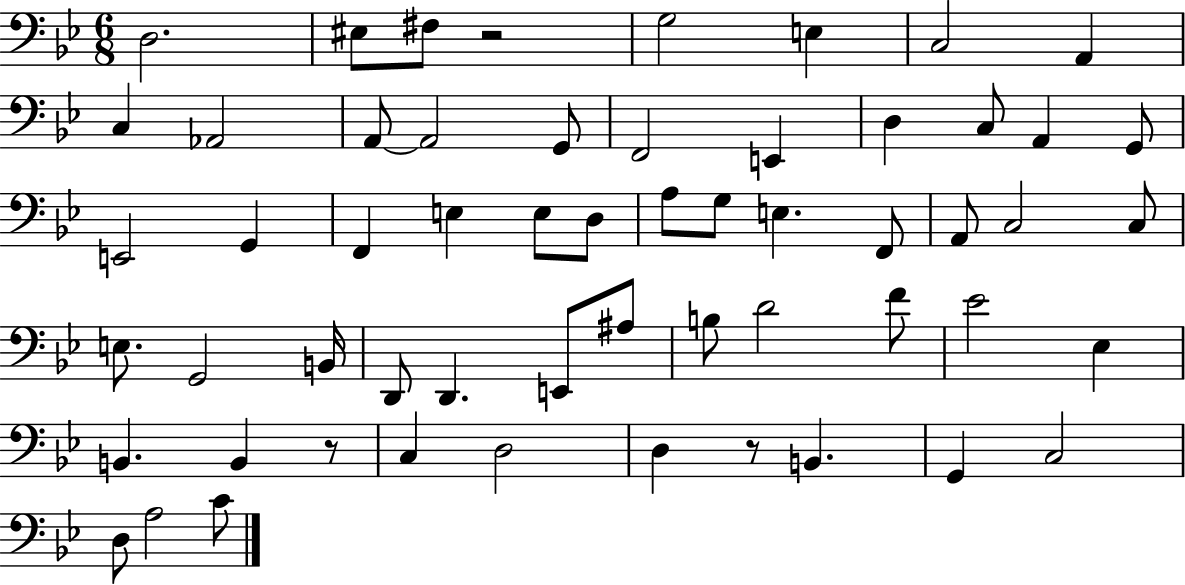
D3/h. E#3/e F#3/e R/h G3/h E3/q C3/h A2/q C3/q Ab2/h A2/e A2/h G2/e F2/h E2/q D3/q C3/e A2/q G2/e E2/h G2/q F2/q E3/q E3/e D3/e A3/e G3/e E3/q. F2/e A2/e C3/h C3/e E3/e. G2/h B2/s D2/e D2/q. E2/e A#3/e B3/e D4/h F4/e Eb4/h Eb3/q B2/q. B2/q R/e C3/q D3/h D3/q R/e B2/q. G2/q C3/h D3/e A3/h C4/e